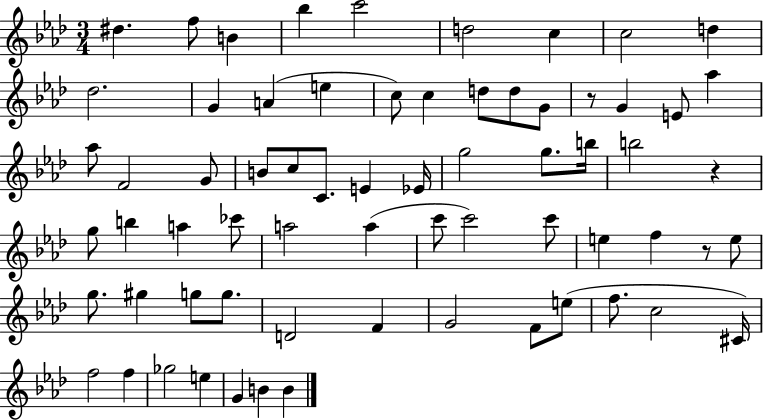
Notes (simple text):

D#5/q. F5/e B4/q Bb5/q C6/h D5/h C5/q C5/h D5/q Db5/h. G4/q A4/q E5/q C5/e C5/q D5/e D5/e G4/e R/e G4/q E4/e Ab5/q Ab5/e F4/h G4/e B4/e C5/e C4/e. E4/q Eb4/s G5/h G5/e. B5/s B5/h R/q G5/e B5/q A5/q Cb6/e A5/h A5/q C6/e C6/h C6/e E5/q F5/q R/e E5/e G5/e. G#5/q G5/e G5/e. D4/h F4/q G4/h F4/e E5/e F5/e. C5/h C#4/s F5/h F5/q Gb5/h E5/q G4/q B4/q B4/q